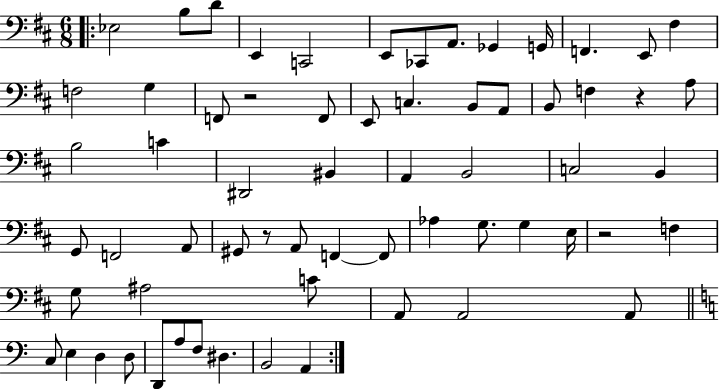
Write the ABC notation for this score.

X:1
T:
M:6/8
L:1/8
K:D clef=bass
|: _E,4 B, D | E,,2 =C,,4 | E,, _C,, A,,3/2 _G,,2 =G,,/2 | =F,,3 E,, ^F,2 |
=F,4 G,2 | =F,, z4 =F,, | E,, =C,3 B,, A,, | B,, =F,2 z2 A, |
B,4 =C2 | ^D,,4 ^B,,2 | A,,2 B,,4 | =C,4 B,,2 |
G,, =F,,4 A,, | ^G,, z A,, =F,,2- =F,, | _A,2 G,3/2 G,2 E,/2 | z4 =F,2 |
G, ^A,4 =C | A,, A,,4 A,, ||
K:C clef=bass
C, E,2 D,2 D, | D,, A, F, ^D,3 | B,,4 A,,2 :|